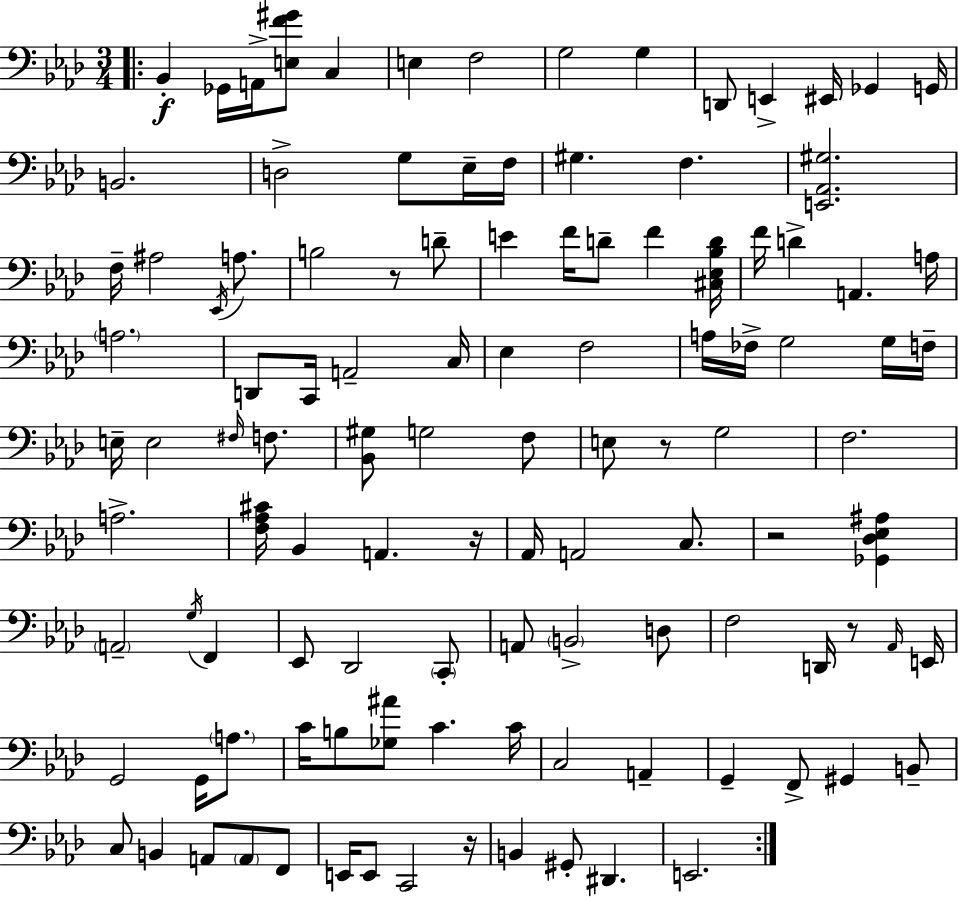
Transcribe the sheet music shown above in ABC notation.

X:1
T:
M:3/4
L:1/8
K:Ab clef=bass
|: !f!.B,,2 _G,,/2 !accent!=A,,/2 [=E,F^G] C,2 | =E,2 F,4 | G,4 G,2 | =D,, !accent!=E,,2 ^E,,/2 _G,,2 =G,,/2 |
=B,,6 | !accent!=D,4 G, !tenuto!E,/2 F,/2 | ^G,3 F,3 | [=E,,A,,^G,]6 |
!tenuto!F,/2 ^A,4 {/E,,/2} =A,3/2 | =B,4 z !tenuto!=D | =E2 F/2 !tenuto!=D F2 [^C,_E,B,=D]/2 | F/2 !accent!=D2 =A,,3 =A,/2 |
=A,6 | =D,, C,,/2 !tenuto!=A,,4 C,/2 | E,2 F,4 | =A,/2 !accent!_F,/2 G,4 G,/2 !tenuto!=F,/2 |
!tenuto!=E,/2 =E,4 {^F,/2} =F,3/2 | [B,,^G,] =G,4 F, | =E, z G,4 | F,6 |
!accent!=A,6 | [F,A,^C]/2 B,,2 =A,,3 z/2 | A,,/2 =A,,4 C,3/2 | z4 [_G,,D,E,^A,]2 |
!tenuto!=A,,4 {/G,/2} F,,2 | E,, D,,4 .C,, | =A,, !accent!=B,,4 =D, | F,4 =D,,/2 z {A,,/2} =E,,/2 |
G,,4 G,,/2 =A,3/2 | C/2 =B, [_G,^A] C3 C/2 | C,4 !tenuto!=A,,2 | !tenuto!G,,2 !accent!F,, ^G,,2 !tenuto!=B,, |
C, =B,,2 =A,, =A,, F,, | =E,,/2 =E,, C,,4 z/2 | =B,,2 .^G,, ^D,,3 | =E,,6 :|